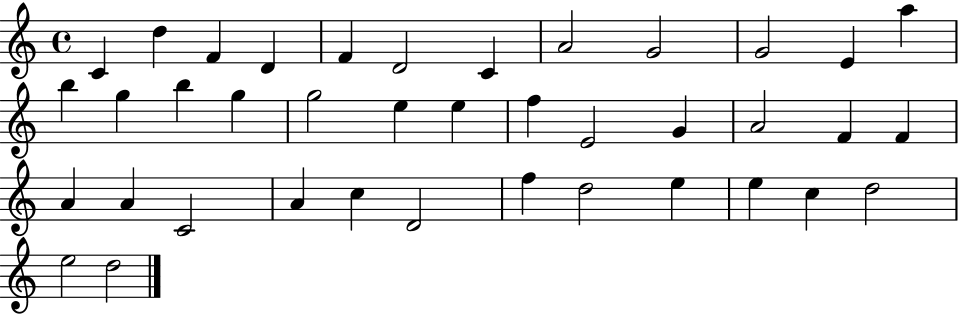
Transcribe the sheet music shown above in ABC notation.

X:1
T:
M:C
L:1/8
K:C
C2 d2 F2 D2 | F2 D4 C2 | A4 G4 | G4 E2 a2 |
b2 g2 b2 g2 | g4 e2 e2 | f2 E4 G2 | A4 F2 F2 |
A2 A2 C4 | A2 c2 D4 | f2 d4 e2 | e2 c2 d4 |
e4 d4 |]